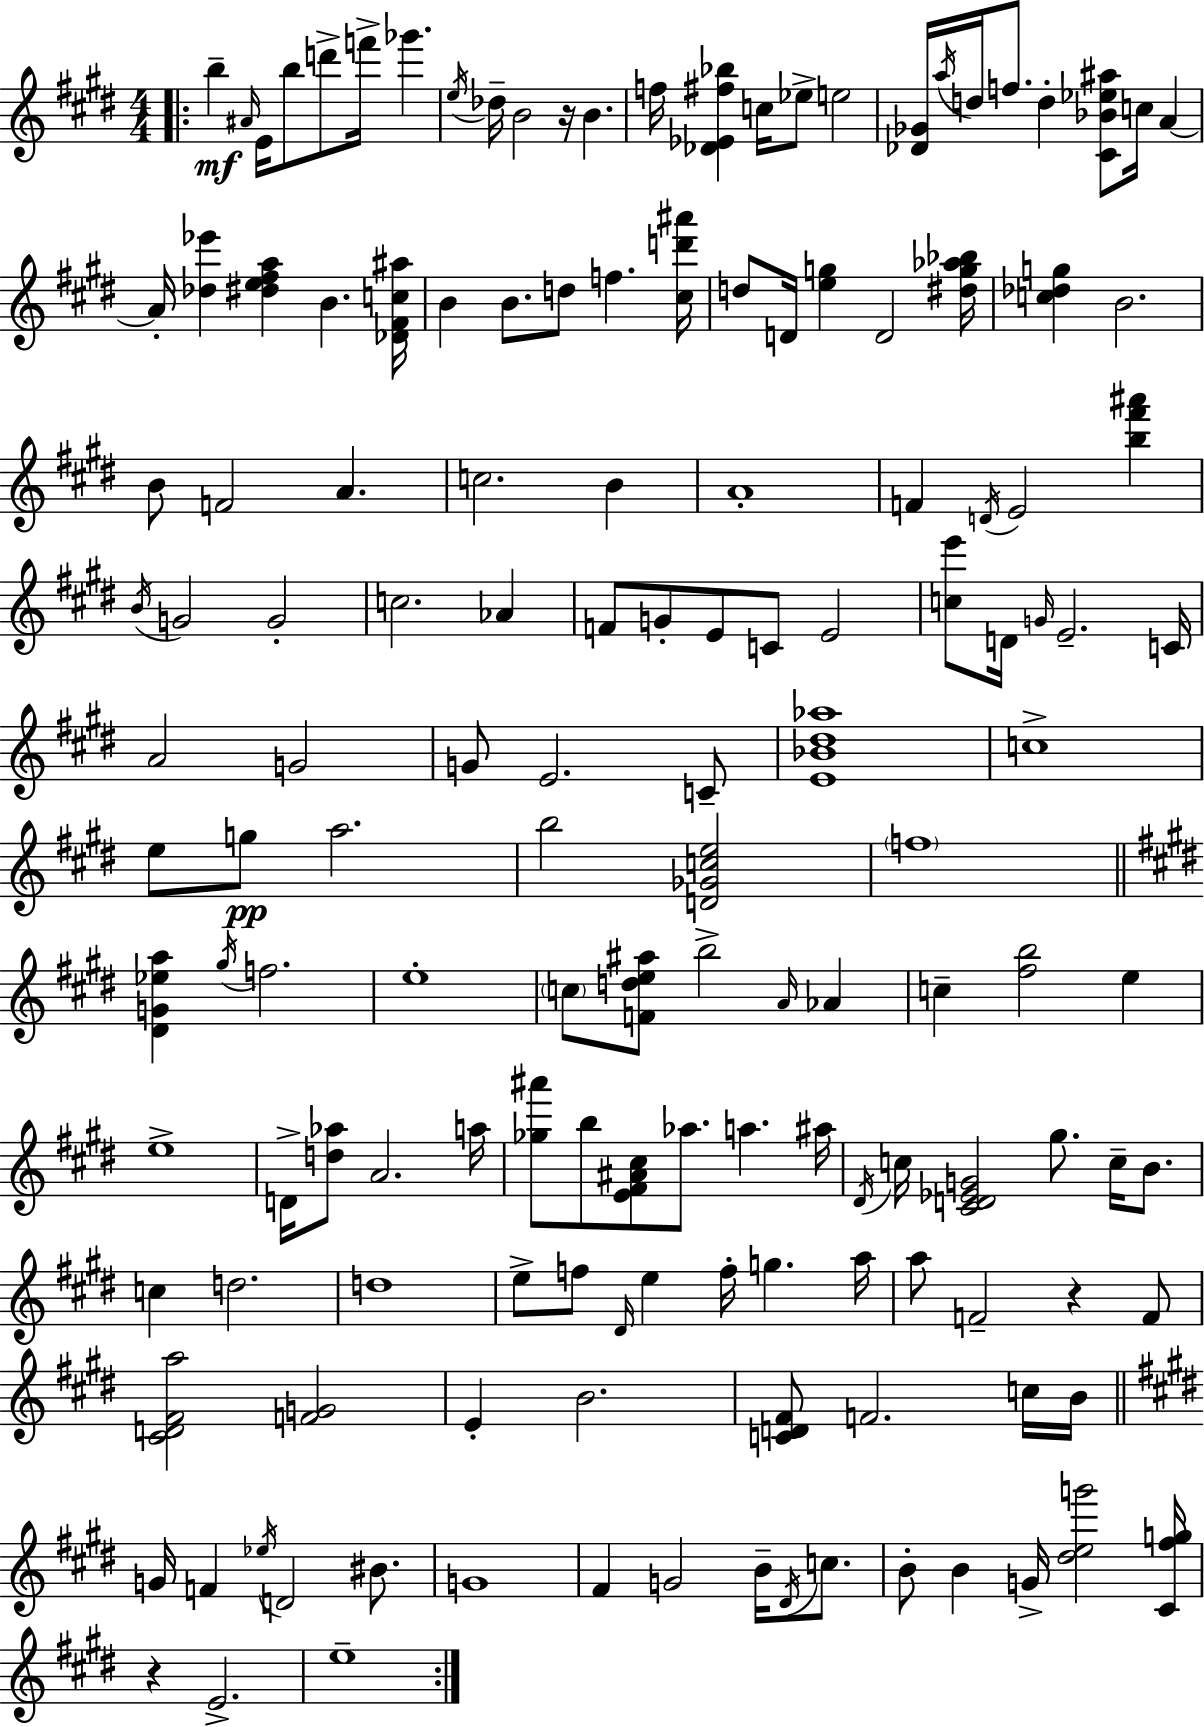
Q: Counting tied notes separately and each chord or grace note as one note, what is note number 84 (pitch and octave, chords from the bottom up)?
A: C5